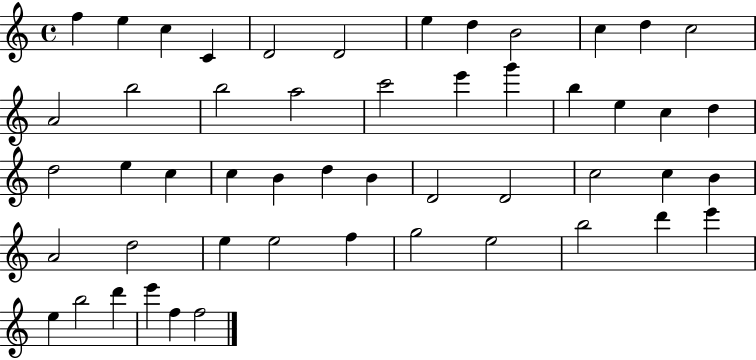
X:1
T:
M:C
L:1/8
K:C
f2 e2 c2 C2 | D4 D4 | e2 d2 B4 | c2 d2 c4 |
A4 b4 | b4 a4 | c'4 e'2 g'2 | b2 e2 c2 d2 |
d4 e2 c2 | c2 B2 d2 B2 | D4 D4 | c4 c2 B2 |
A4 d4 | e2 e4 f2 | g4 e4 | b4 d'2 e'2 |
e2 b4 d'2 | e'2 f2 f4 |]